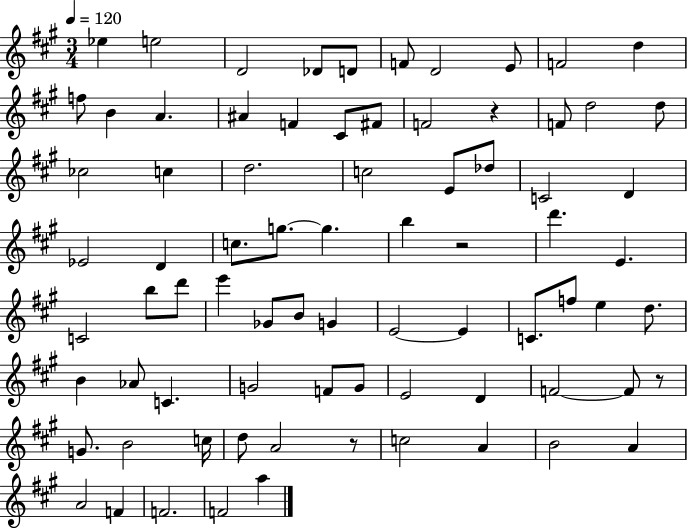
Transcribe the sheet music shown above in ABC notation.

X:1
T:
M:3/4
L:1/8
Q:1/4=120
K:A
_e2 =e4 | D4 _D =D | =F D4 E | =F4 d2 |
=f B2 A3 | ^A2 =F2 C ^F | =F4 z2 | =F d4 d |
_c4 =c2 | d6 | =c4 E _d | =C4 D2 |
_E4 D2 | =c3/2 =g3/2- =g3 | b2 z4 | d'3 E3 |
=C4 b d' | e'2 _G B =G2 | E4- E2 | =C3/2 =f e2 d3/2 |
B2 _A =C3 | =G4 =F =G | E4 D2 | =F4- =F z |
=G3/2 B4 =c/2 | d A4 z | =c4 A2 | B4 A2 |
A4 =F2 | =F6 | =F4 a2 |]